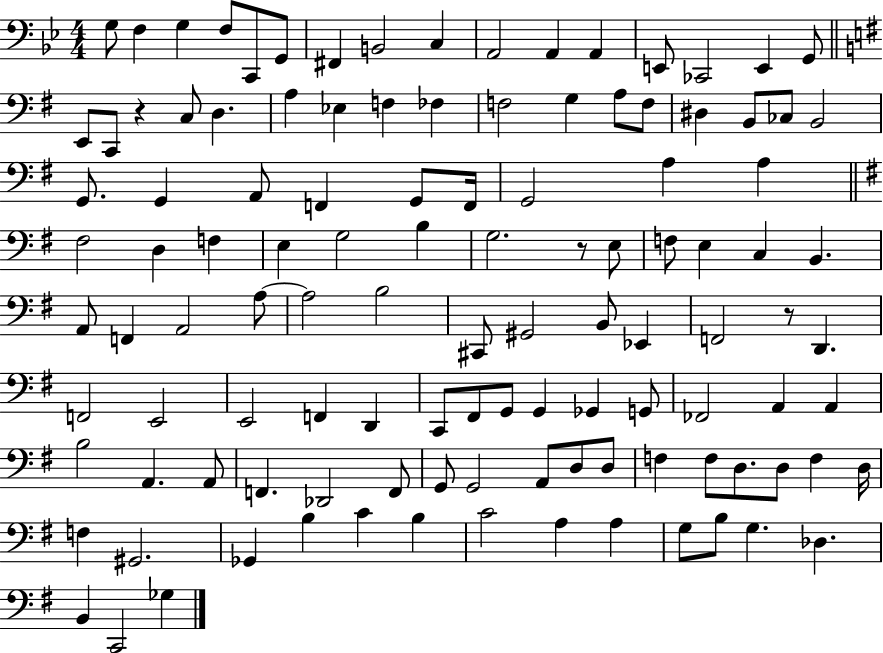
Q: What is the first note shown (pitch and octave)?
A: G3